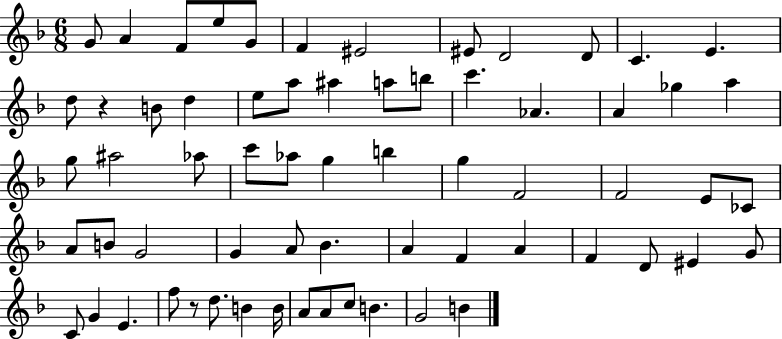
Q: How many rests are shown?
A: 2